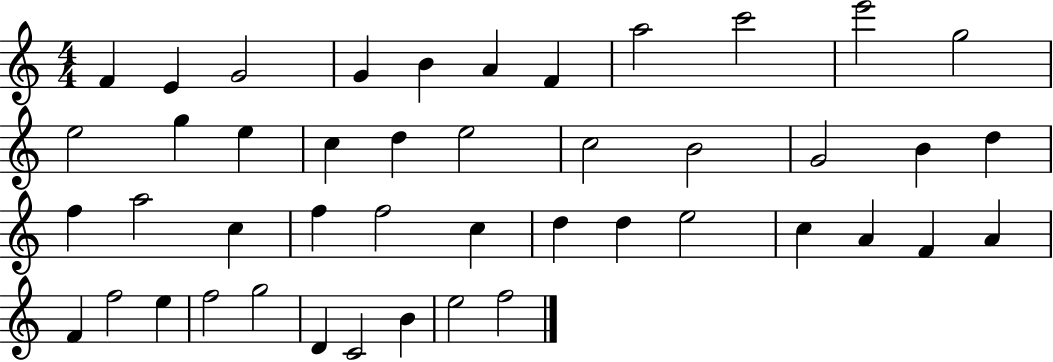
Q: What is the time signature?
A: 4/4